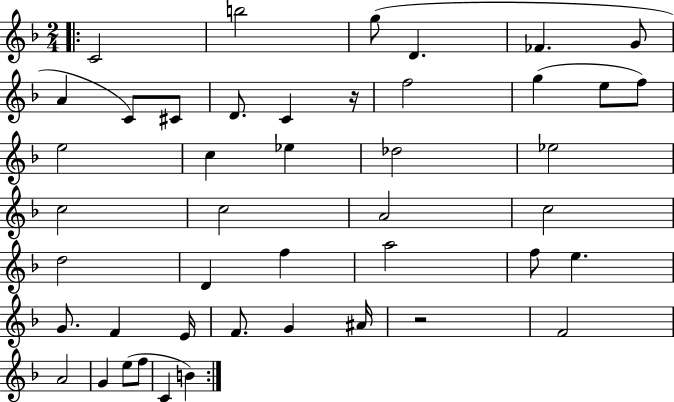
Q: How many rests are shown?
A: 2